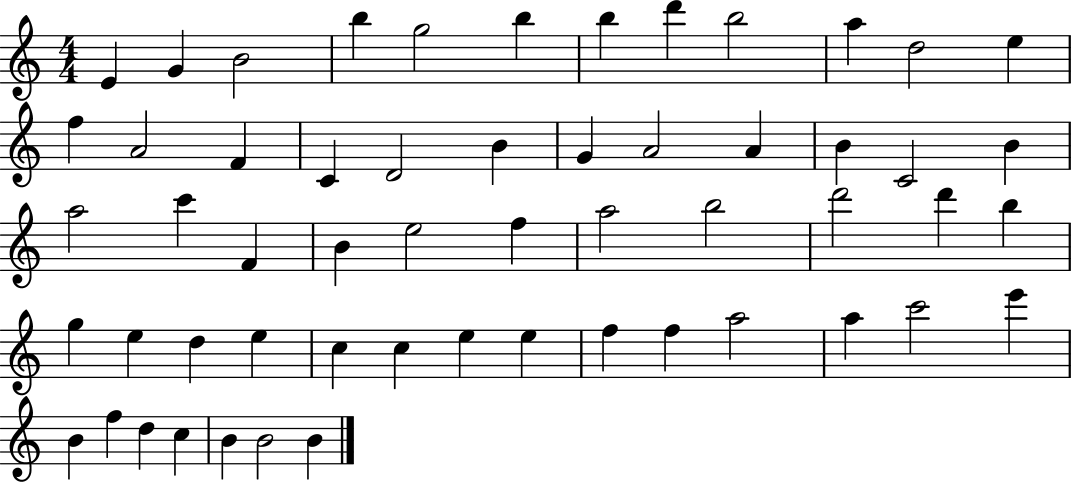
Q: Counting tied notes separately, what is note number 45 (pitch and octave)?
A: F5